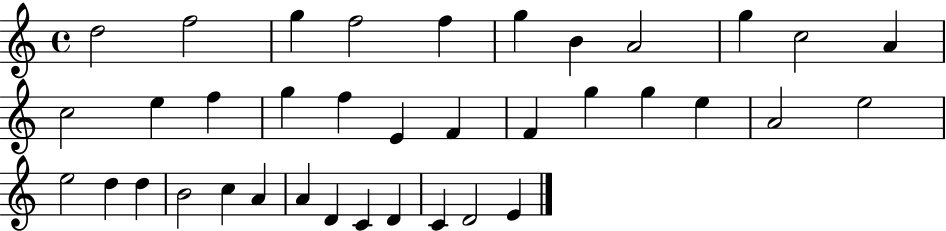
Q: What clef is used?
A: treble